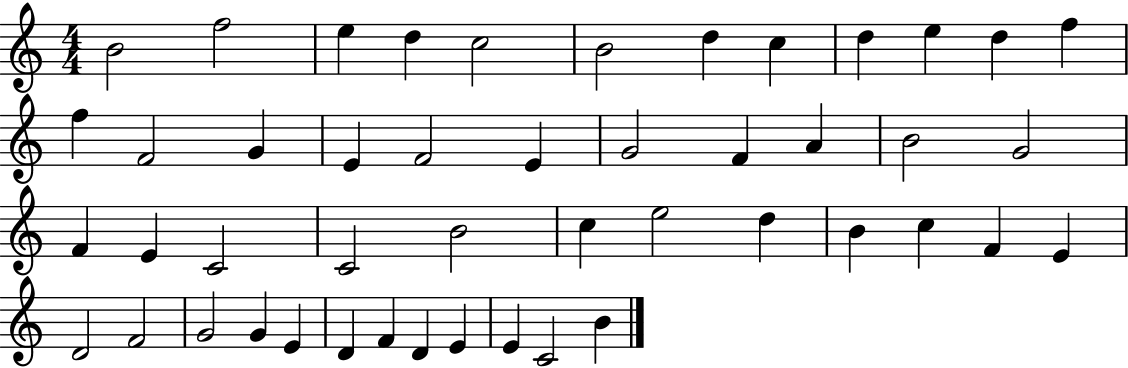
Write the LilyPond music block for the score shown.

{
  \clef treble
  \numericTimeSignature
  \time 4/4
  \key c \major
  b'2 f''2 | e''4 d''4 c''2 | b'2 d''4 c''4 | d''4 e''4 d''4 f''4 | \break f''4 f'2 g'4 | e'4 f'2 e'4 | g'2 f'4 a'4 | b'2 g'2 | \break f'4 e'4 c'2 | c'2 b'2 | c''4 e''2 d''4 | b'4 c''4 f'4 e'4 | \break d'2 f'2 | g'2 g'4 e'4 | d'4 f'4 d'4 e'4 | e'4 c'2 b'4 | \break \bar "|."
}